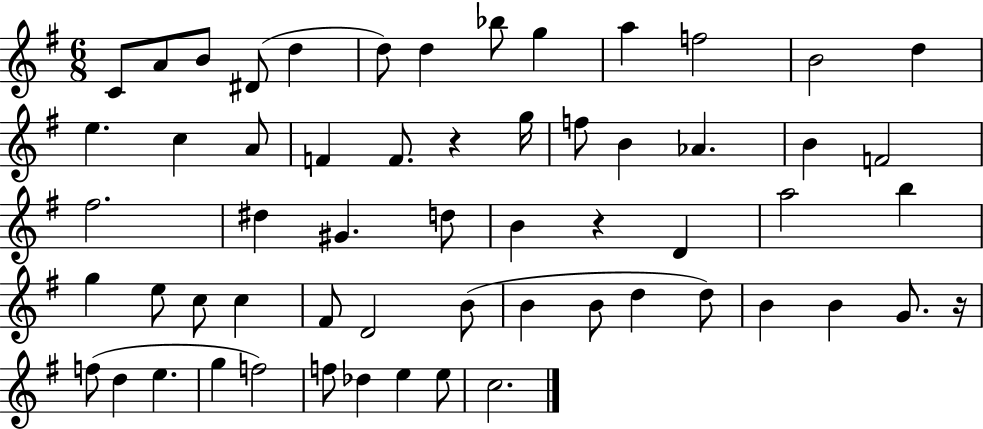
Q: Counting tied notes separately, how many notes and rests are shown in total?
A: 59